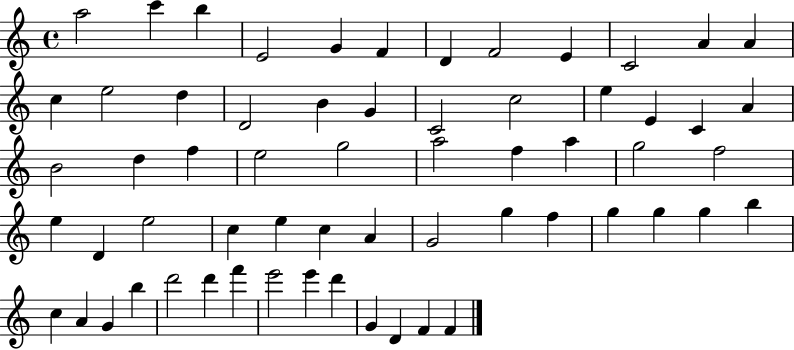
{
  \clef treble
  \time 4/4
  \defaultTimeSignature
  \key c \major
  a''2 c'''4 b''4 | e'2 g'4 f'4 | d'4 f'2 e'4 | c'2 a'4 a'4 | \break c''4 e''2 d''4 | d'2 b'4 g'4 | c'2 c''2 | e''4 e'4 c'4 a'4 | \break b'2 d''4 f''4 | e''2 g''2 | a''2 f''4 a''4 | g''2 f''2 | \break e''4 d'4 e''2 | c''4 e''4 c''4 a'4 | g'2 g''4 f''4 | g''4 g''4 g''4 b''4 | \break c''4 a'4 g'4 b''4 | d'''2 d'''4 f'''4 | e'''2 e'''4 d'''4 | g'4 d'4 f'4 f'4 | \break \bar "|."
}